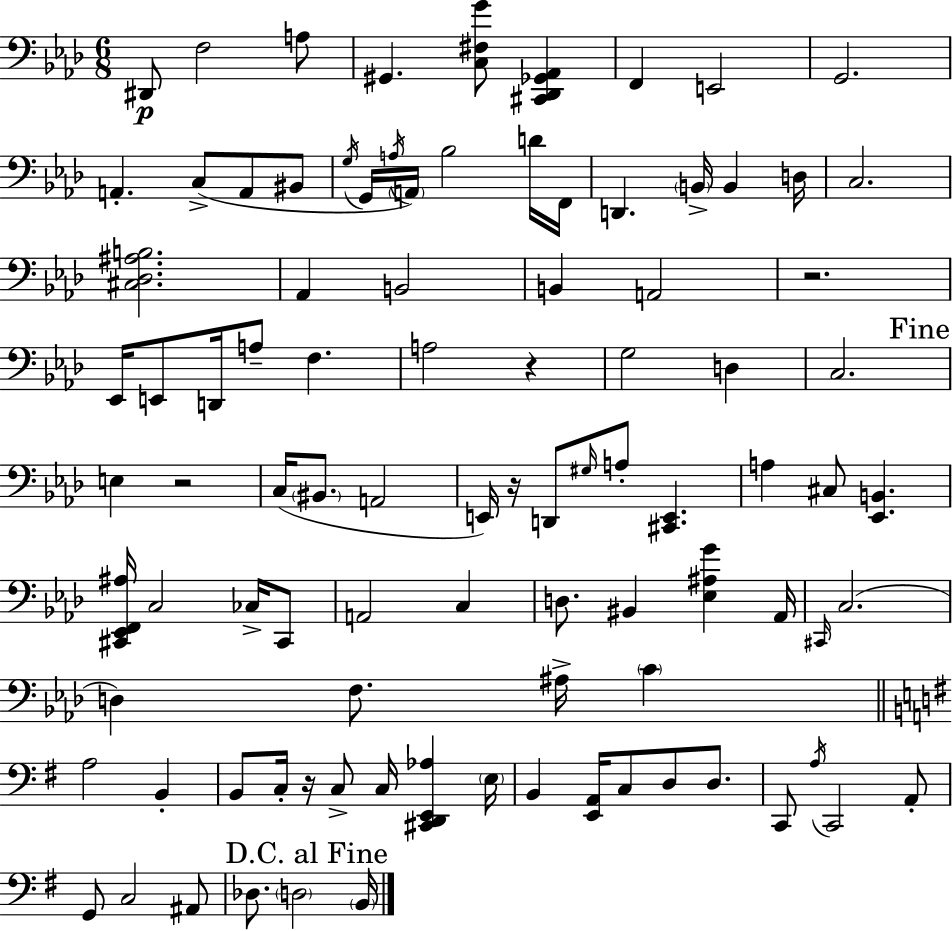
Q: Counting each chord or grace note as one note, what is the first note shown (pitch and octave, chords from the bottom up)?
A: D#2